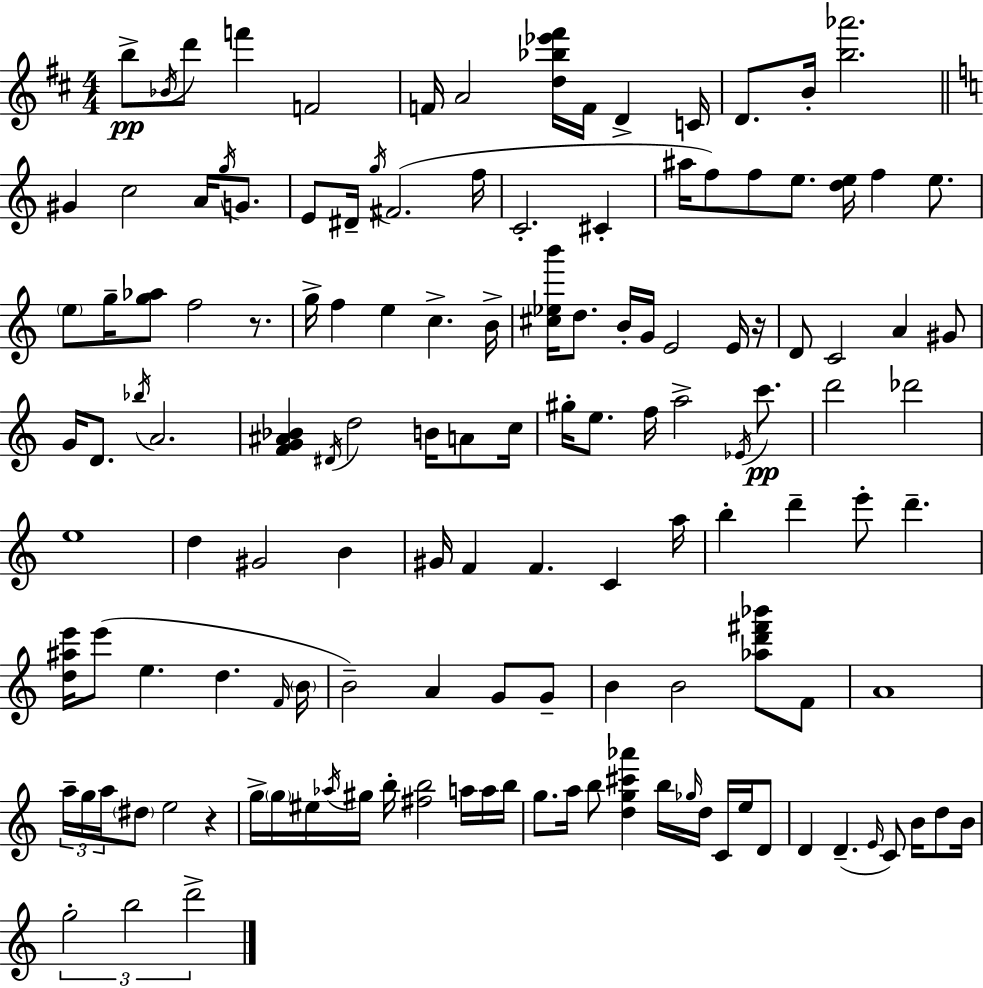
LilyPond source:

{
  \clef treble
  \numericTimeSignature
  \time 4/4
  \key d \major
  b''8->\pp \acciaccatura { bes'16 } d'''8 f'''4 f'2 | f'16 a'2 <d'' bes'' ees''' fis'''>16 f'16 d'4-> c'16 | d'8. b'16-. <b'' aes'''>2. | \bar "||" \break \key c \major gis'4 c''2 a'16 \acciaccatura { g''16 } g'8. | e'8 dis'16-- \acciaccatura { g''16 } fis'2.( f''16 | c'2.-. cis'4-. | ais''16 f''8) f''8 e''8. <d'' e''>16 f''4 e''8. | \break \parenthesize e''8 g''16-- <g'' aes''>8 f''2 r8. | g''16-> f''4 e''4 c''4.-> b'16-> | <cis'' ees'' b'''>16 d''8. b'16-. g'16 e'2 e'16 r16 | d'8 c'2 a'4 gis'8 | \break g'16 d'8. \acciaccatura { bes''16 } a'2. | <f' g' ais' bes'>4 \acciaccatura { dis'16 } d''2 b'16 a'8 c''16 | gis''16-. e''8. f''16 a''2-> \acciaccatura { ees'16 }\pp c'''8. | d'''2 des'''2 | \break e''1 | d''4 gis'2 b'4 | gis'16 f'4 f'4. c'4 a''16 | b''4-. d'''4-- e'''8-. d'''4.-- | \break <d'' ais'' e'''>16 e'''8( e''4. d''4. \grace { f'16 } \parenthesize b'16 | b'2--) a'4 g'8 g'8-- | b'4 b'2 <aes'' d''' fis''' bes'''>8 f'8 | a'1 | \break \tuplet 3/2 { a''16-- g''16 a''16 } \parenthesize dis''8 e''2 r4 | g''16-> \parenthesize g''16 eis''16 \acciaccatura { aes''16 } gis''16 b''16-. <fis'' b''>2 a''16 a''16 b''16 | g''8. a''16 b''8 <d'' g'' cis''' aes'''>4 b''16 \grace { ges''16 } d''16 c'16 e''16 d'8 | d'4 d'4.--( \grace { e'16 } c'8) b'16 d''8 b'16 | \break \tuplet 3/2 { g''2-. b''2 d'''2-> } | \bar "|."
}